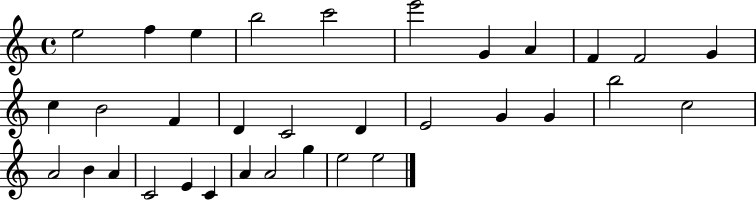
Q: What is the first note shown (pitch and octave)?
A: E5